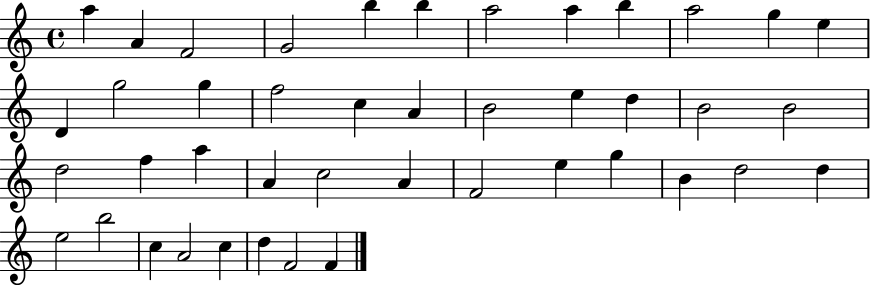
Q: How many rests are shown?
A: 0